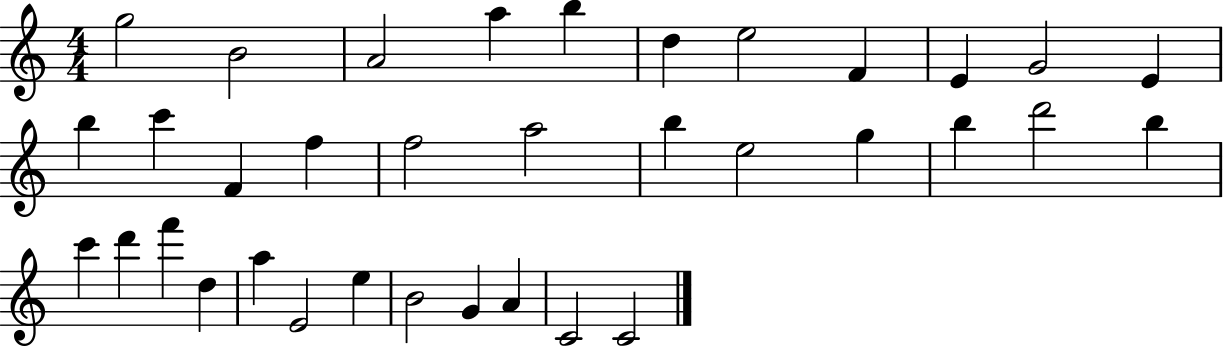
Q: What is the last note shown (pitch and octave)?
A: C4